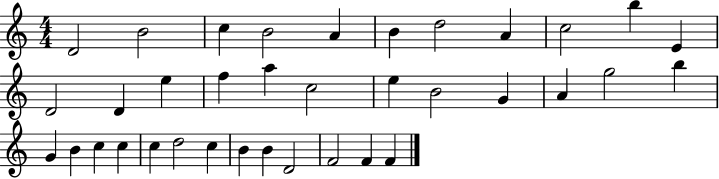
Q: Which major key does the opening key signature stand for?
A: C major